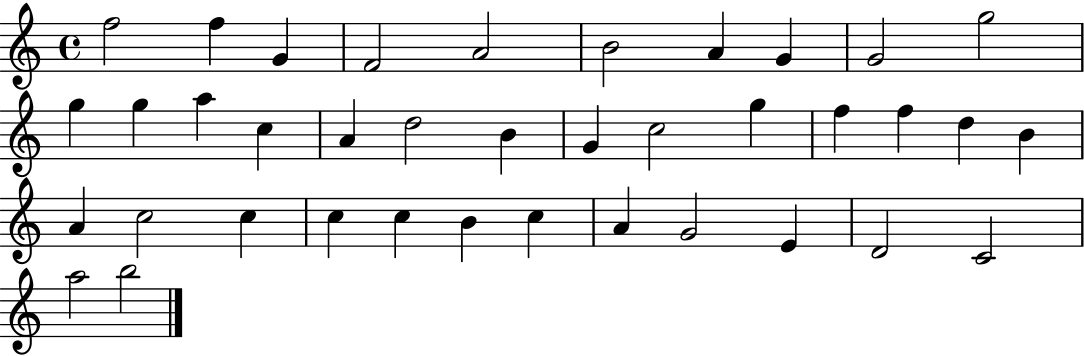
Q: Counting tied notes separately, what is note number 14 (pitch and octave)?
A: C5